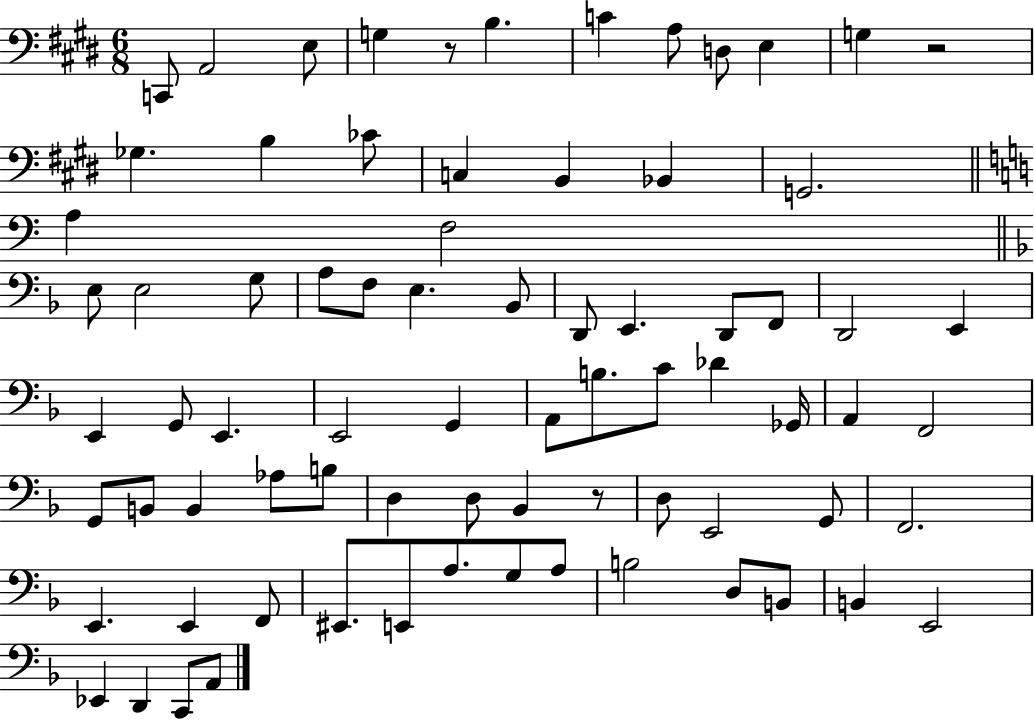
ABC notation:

X:1
T:
M:6/8
L:1/8
K:E clef=bass
=C,, A,,4 E, | =G,2 z B,3 | =C2 A, =D, E,2 | =G,2 z4 |
_G,3 B,2 _C | =C,2 B,,2 _B,,2 | =G,,6 ||
K:C clef=bass
A,2 F,4 ||
K:F clef=bass
E, E,4 G, | A, F, E,3 B,, | D,, E,,3 D,, F,, | D,,4 E,,2 |
E,,2 G,, E,,3 | E,,4 G,,2 | A,, =B,3/2 C _D2 _G,,/2 | A,,2 F,,4 |
G,, =B,, =B,,2 _A, =B, | D,2 D, B,,2 z | D, E,,4 G,, | F,,6 |
E,,3 E,,2 F,, | ^E,,3/2 =E,, A,3/2 G, A, | =B,4 D, =B,, | =B,,2 E,,4 |
_E,,2 D,,2 C,, A,, |]